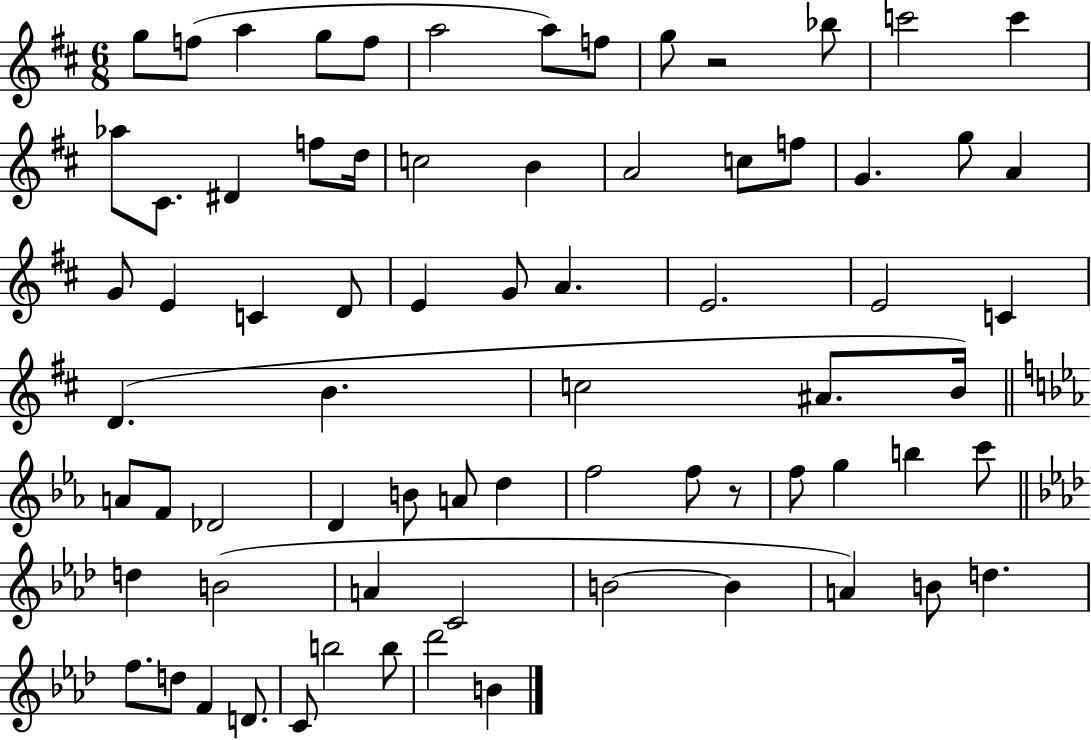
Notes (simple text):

G5/e F5/e A5/q G5/e F5/e A5/h A5/e F5/e G5/e R/h Bb5/e C6/h C6/q Ab5/e C#4/e. D#4/q F5/e D5/s C5/h B4/q A4/h C5/e F5/e G4/q. G5/e A4/q G4/e E4/q C4/q D4/e E4/q G4/e A4/q. E4/h. E4/h C4/q D4/q. B4/q. C5/h A#4/e. B4/s A4/e F4/e Db4/h D4/q B4/e A4/e D5/q F5/h F5/e R/e F5/e G5/q B5/q C6/e D5/q B4/h A4/q C4/h B4/h B4/q A4/q B4/e D5/q. F5/e. D5/e F4/q D4/e. C4/e B5/h B5/e Db6/h B4/q